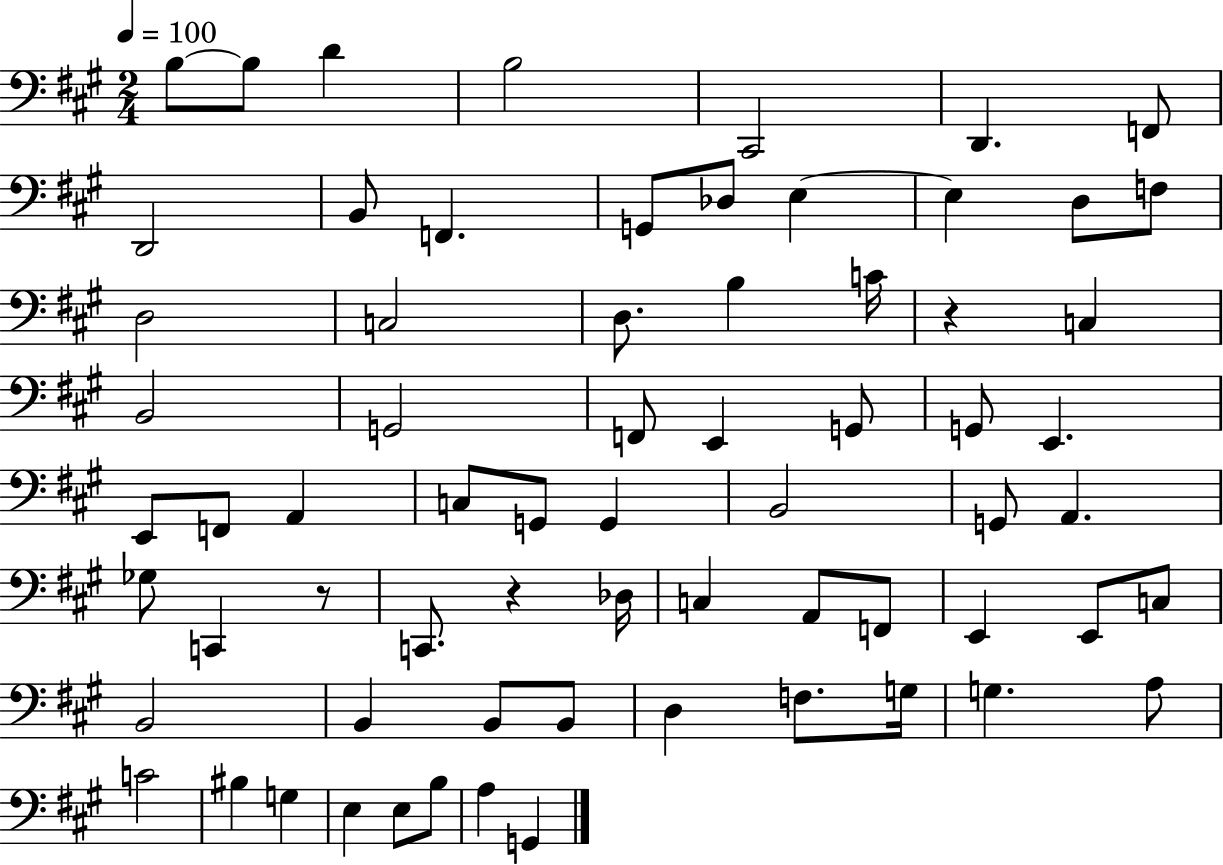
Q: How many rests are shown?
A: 3